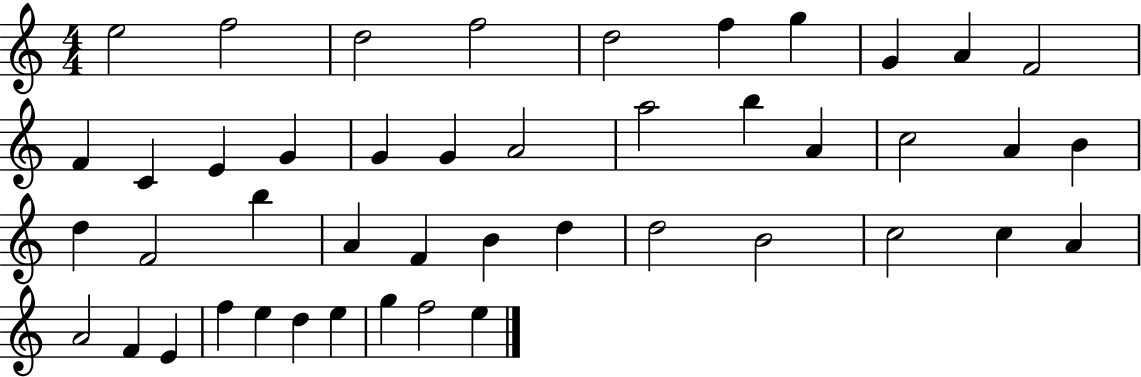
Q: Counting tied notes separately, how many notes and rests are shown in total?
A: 45